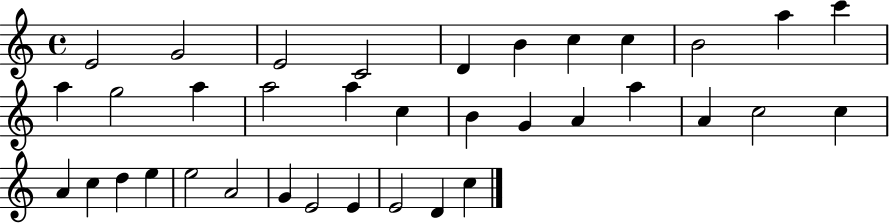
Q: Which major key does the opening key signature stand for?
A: C major